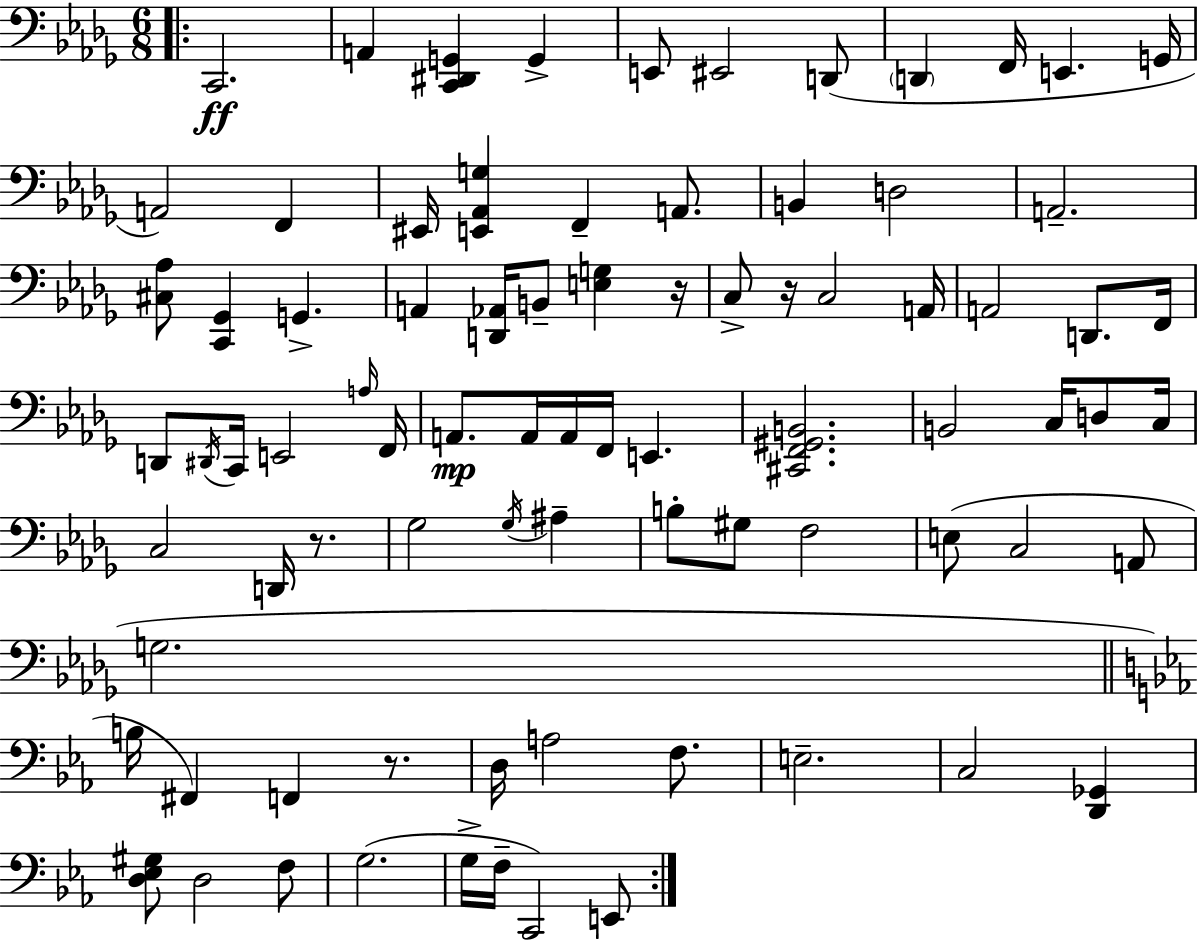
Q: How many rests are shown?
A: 4